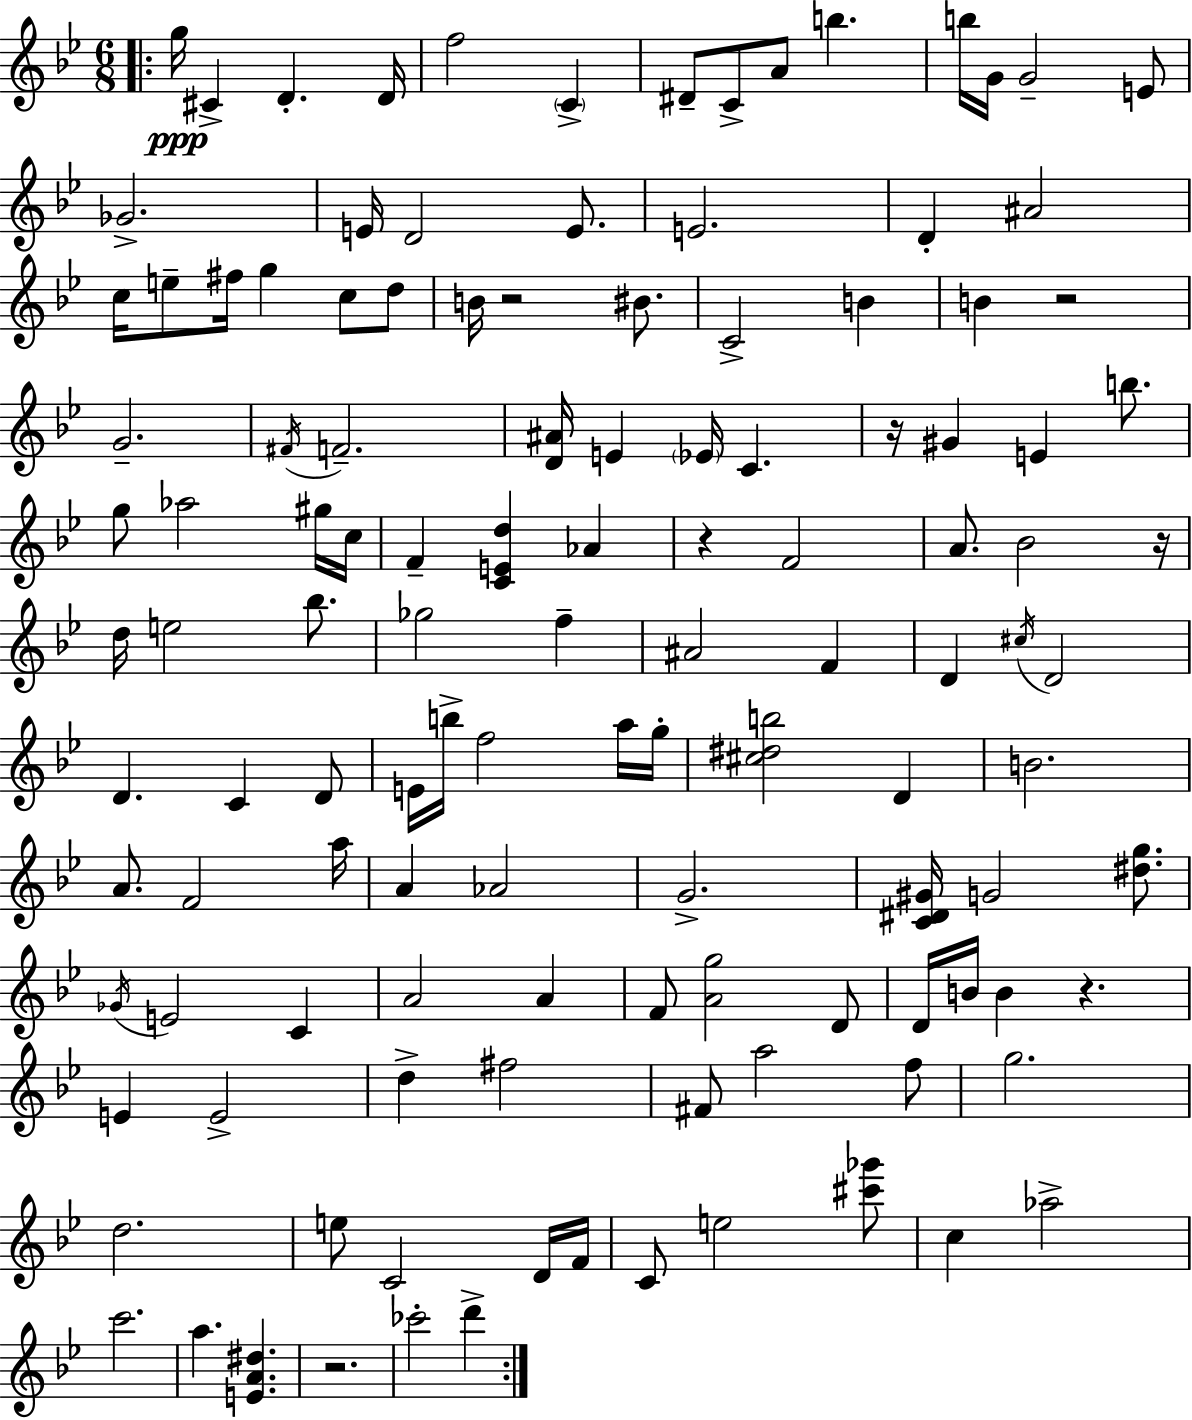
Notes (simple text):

G5/s C#4/q D4/q. D4/s F5/h C4/q D#4/e C4/e A4/e B5/q. B5/s G4/s G4/h E4/e Gb4/h. E4/s D4/h E4/e. E4/h. D4/q A#4/h C5/s E5/e F#5/s G5/q C5/e D5/e B4/s R/h B#4/e. C4/h B4/q B4/q R/h G4/h. {F#4/s} F4/h. [D4,A#4]/s E4/q Eb4/s C4/q. R/s G#4/q E4/q B5/e. G5/e Ab5/h G#5/s C5/s F4/q [C4,E4,D5]/q Ab4/q R/q F4/h A4/e. Bb4/h R/s D5/s E5/h Bb5/e. Gb5/h F5/q A#4/h F4/q D4/q {C#5/s} D4/h D4/q. C4/q D4/e E4/s B5/s F5/h A5/s G5/s [C#5,D#5,B5]/h D4/q B4/h. A4/e. F4/h A5/s A4/q Ab4/h G4/h. [C4,D#4,G#4]/s G4/h [D#5,G5]/e. {Gb4/s} E4/h C4/q A4/h A4/q F4/e [A4,G5]/h D4/e D4/s B4/s B4/q R/q. E4/q E4/h D5/q F#5/h F#4/e A5/h F5/e G5/h. D5/h. E5/e C4/h D4/s F4/s C4/e E5/h [C#6,Gb6]/e C5/q Ab5/h C6/h. A5/q. [E4,A4,D#5]/q. R/h. Cb6/h D6/q